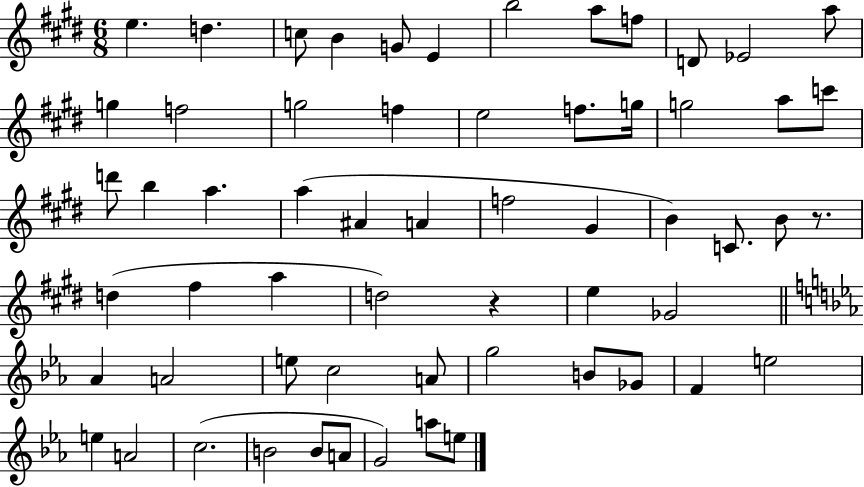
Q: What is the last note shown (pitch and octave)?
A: E5